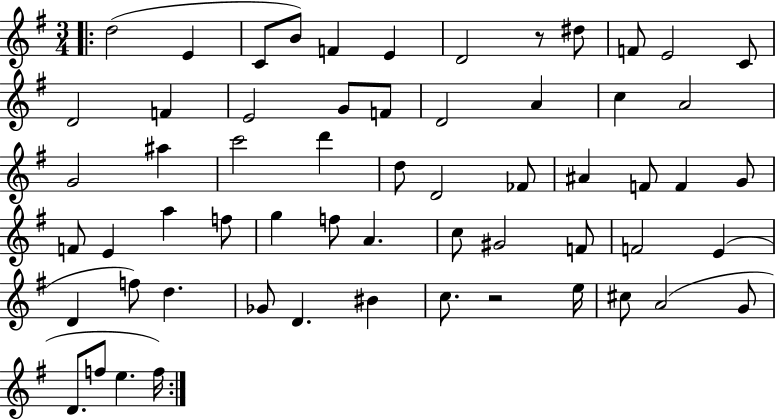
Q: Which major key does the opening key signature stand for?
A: G major